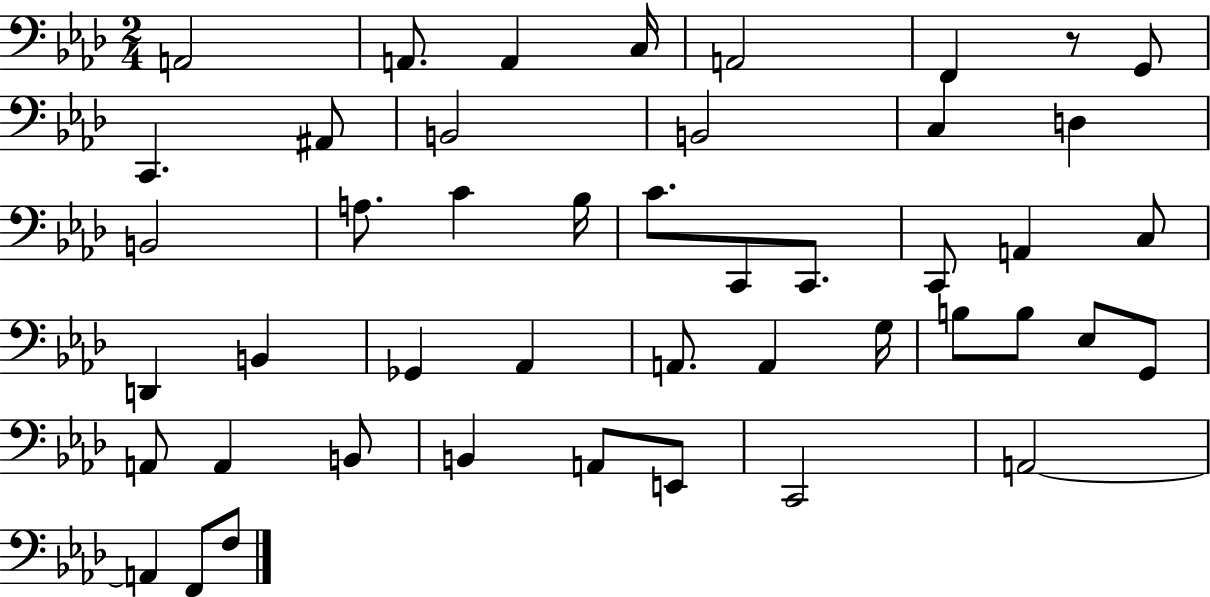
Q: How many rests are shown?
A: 1